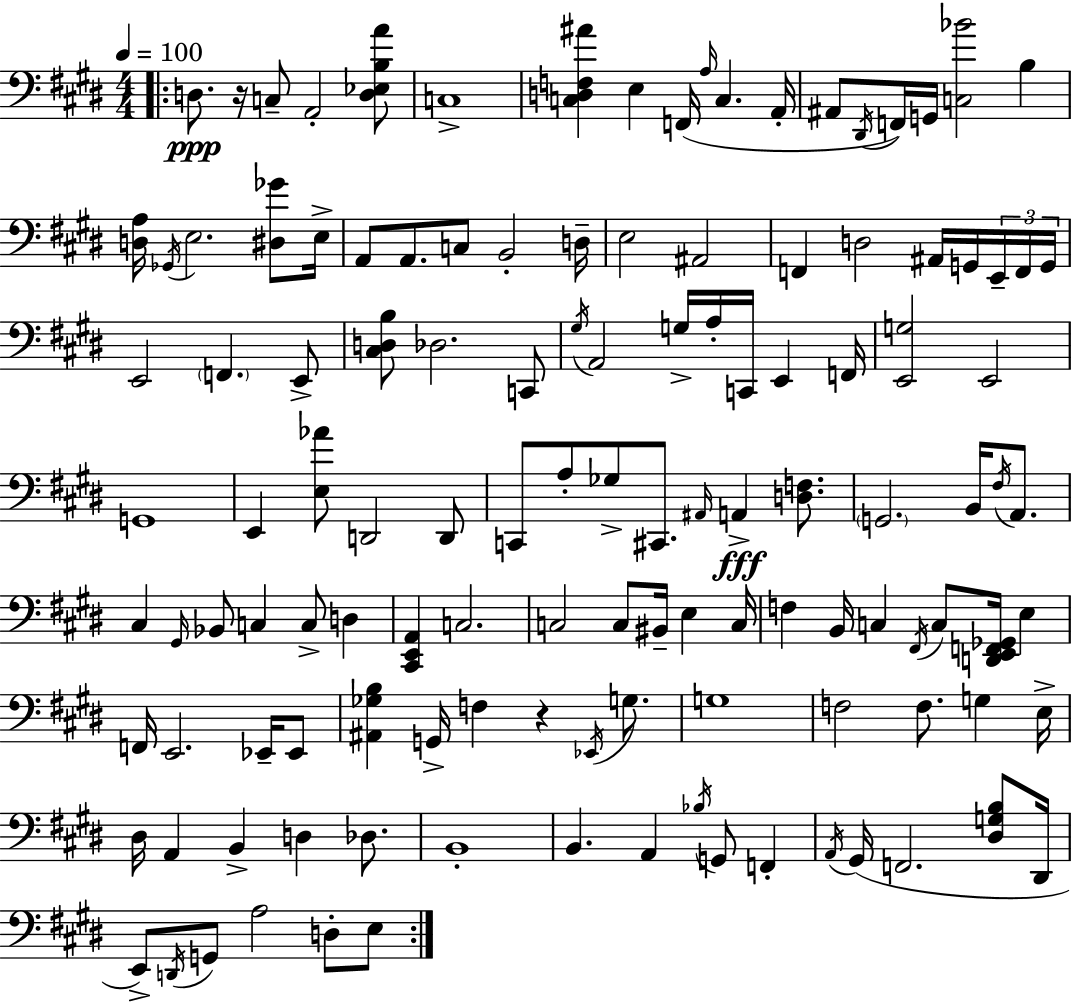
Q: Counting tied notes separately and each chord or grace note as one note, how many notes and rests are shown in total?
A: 125